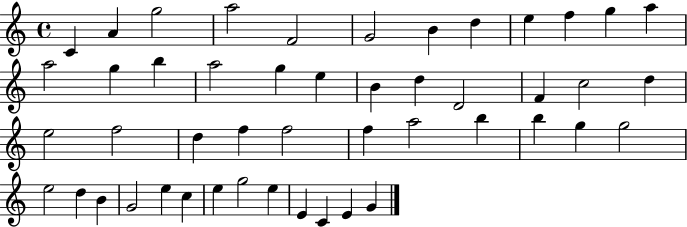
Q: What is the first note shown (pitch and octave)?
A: C4